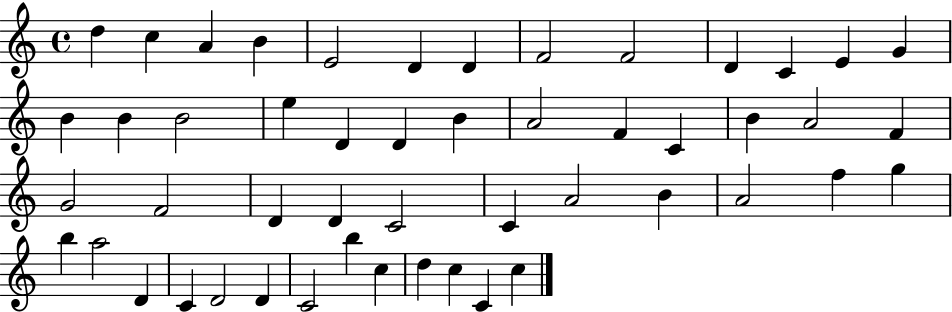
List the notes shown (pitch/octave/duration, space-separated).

D5/q C5/q A4/q B4/q E4/h D4/q D4/q F4/h F4/h D4/q C4/q E4/q G4/q B4/q B4/q B4/h E5/q D4/q D4/q B4/q A4/h F4/q C4/q B4/q A4/h F4/q G4/h F4/h D4/q D4/q C4/h C4/q A4/h B4/q A4/h F5/q G5/q B5/q A5/h D4/q C4/q D4/h D4/q C4/h B5/q C5/q D5/q C5/q C4/q C5/q